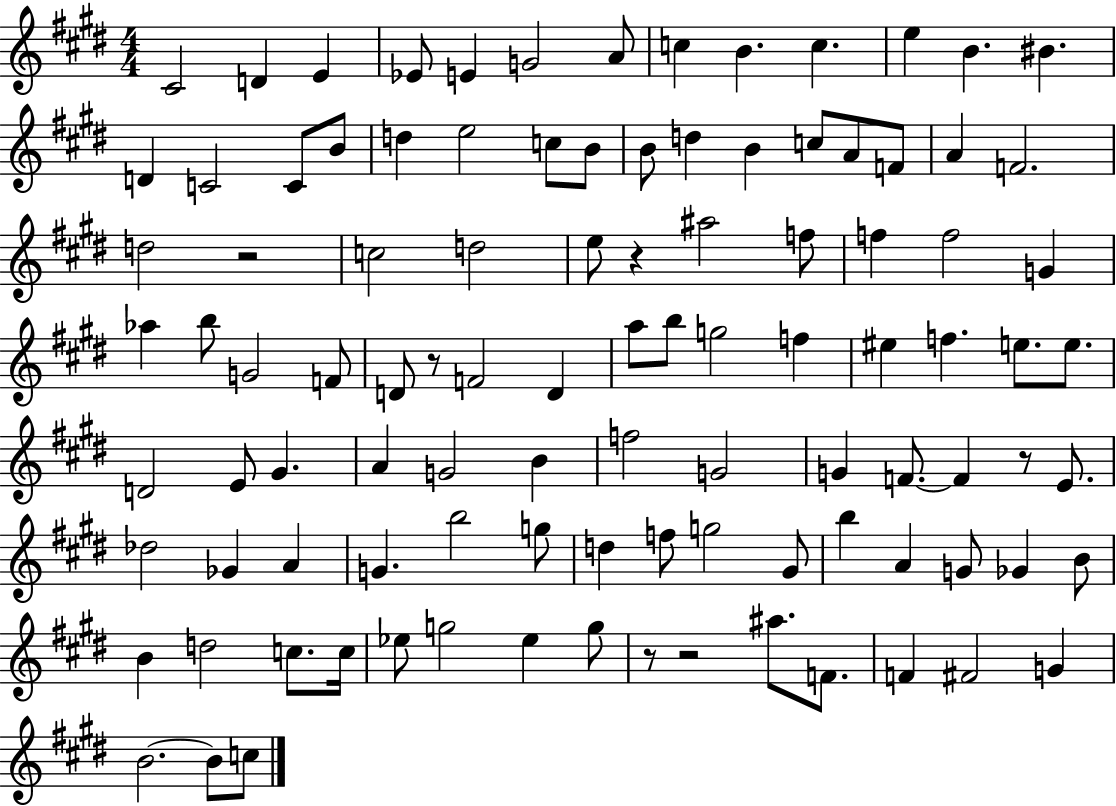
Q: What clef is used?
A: treble